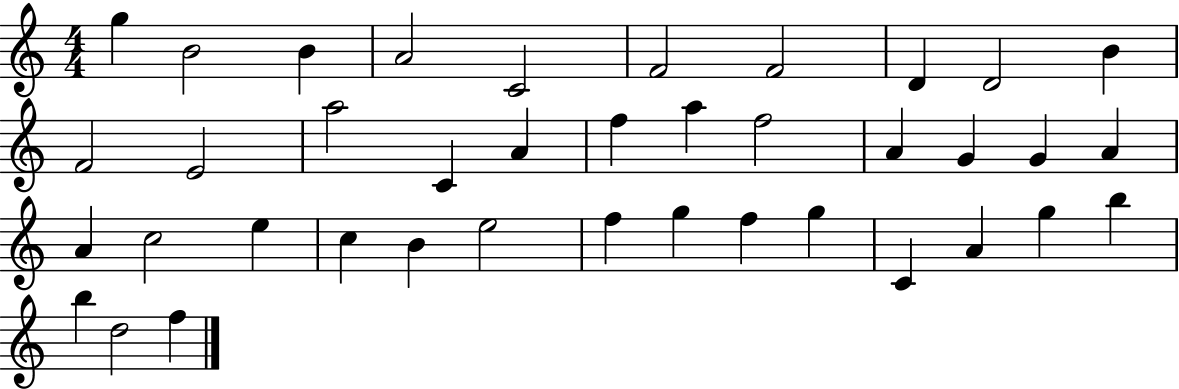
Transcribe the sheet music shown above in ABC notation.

X:1
T:
M:4/4
L:1/8
K:C
g2 B4 B2 | A4 C4 | F4 F4 | D2 D4 B2 |
F4 E4 | a4 C2 A2 | f2 a2 f4 | A2 G2 G2 A2 |
A2 c4 e2 | c2 B2 e4 | f2 g2 f2 g2 | C2 A2 g2 b2 |
b2 d4 f2 |]